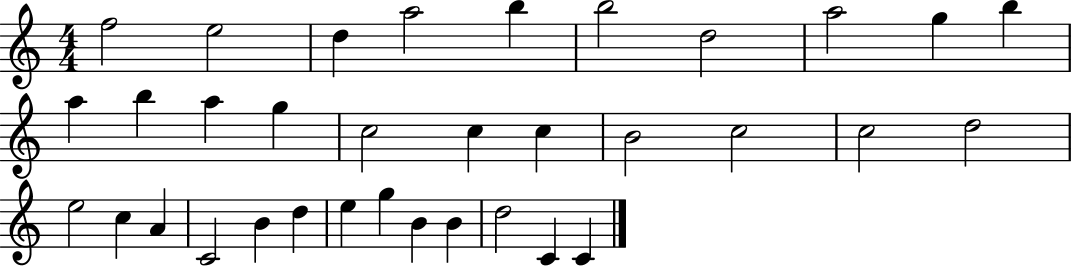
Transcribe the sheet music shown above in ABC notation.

X:1
T:
M:4/4
L:1/8
K:C
f4 e4 | d2 a4 b2 | b4 d4 | a4 g2 b2 |
a2 b2 a2 g2 | c4 c2 c2 | B4 c4 | c4 d4 |
e4 c2 A2 | C4 B2 d2 | e2 g2 B2 B2 | d4 C2 C2 |]